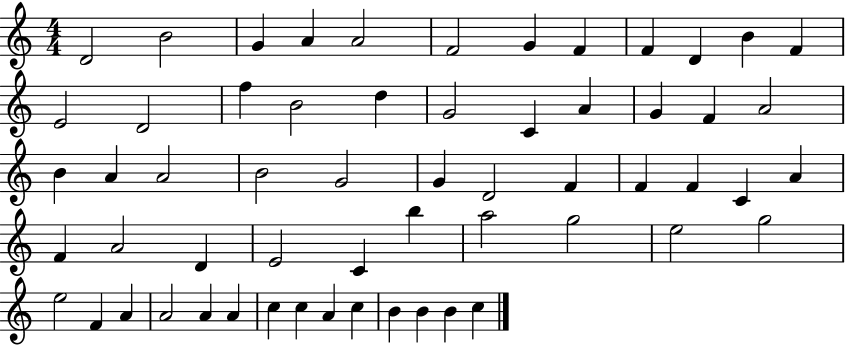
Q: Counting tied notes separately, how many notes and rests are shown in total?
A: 59